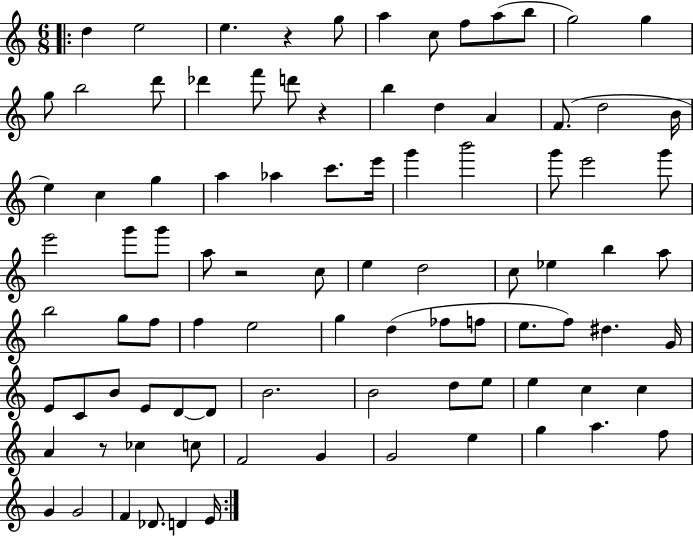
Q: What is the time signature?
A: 6/8